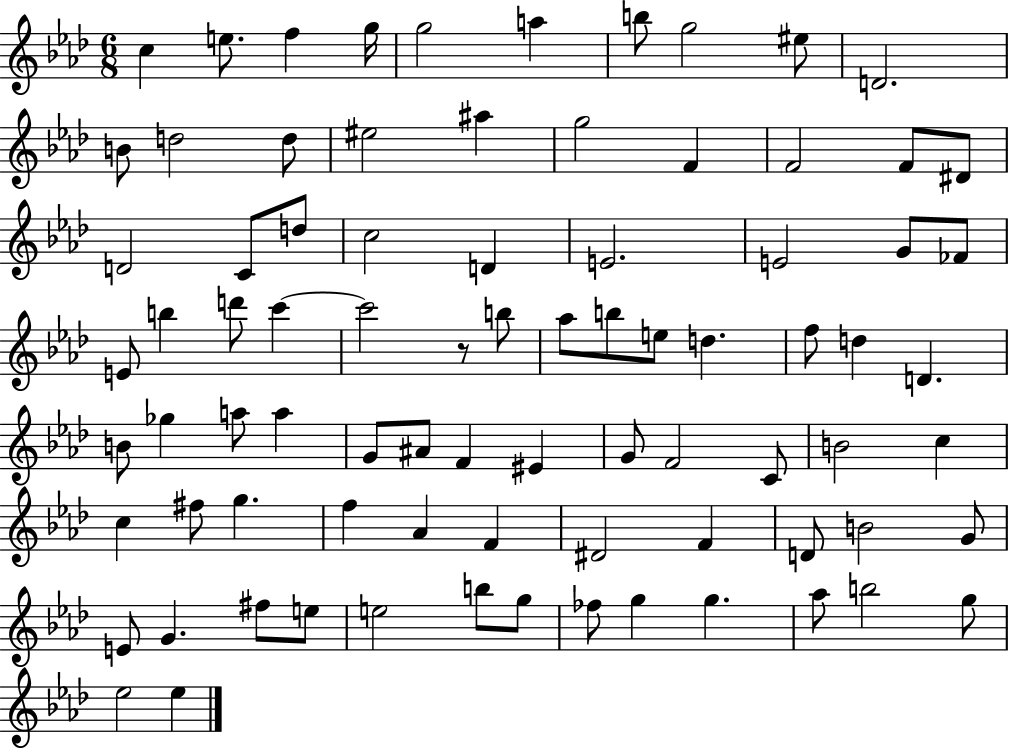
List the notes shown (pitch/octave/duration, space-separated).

C5/q E5/e. F5/q G5/s G5/h A5/q B5/e G5/h E#5/e D4/h. B4/e D5/h D5/e E#5/h A#5/q G5/h F4/q F4/h F4/e D#4/e D4/h C4/e D5/e C5/h D4/q E4/h. E4/h G4/e Fb4/e E4/e B5/q D6/e C6/q C6/h R/e B5/e Ab5/e B5/e E5/e D5/q. F5/e D5/q D4/q. B4/e Gb5/q A5/e A5/q G4/e A#4/e F4/q E#4/q G4/e F4/h C4/e B4/h C5/q C5/q F#5/e G5/q. F5/q Ab4/q F4/q D#4/h F4/q D4/e B4/h G4/e E4/e G4/q. F#5/e E5/e E5/h B5/e G5/e Fb5/e G5/q G5/q. Ab5/e B5/h G5/e Eb5/h Eb5/q